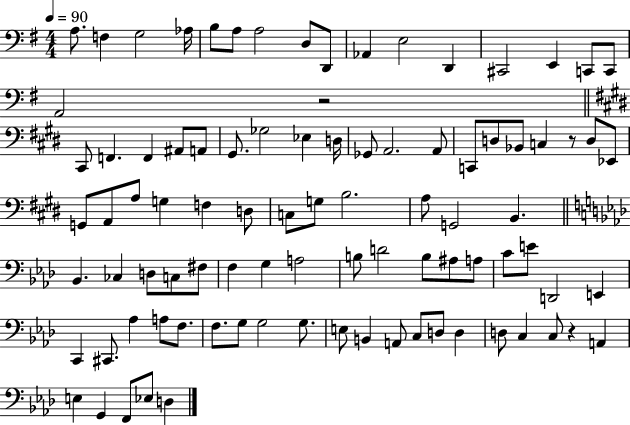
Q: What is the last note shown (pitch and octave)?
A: D3